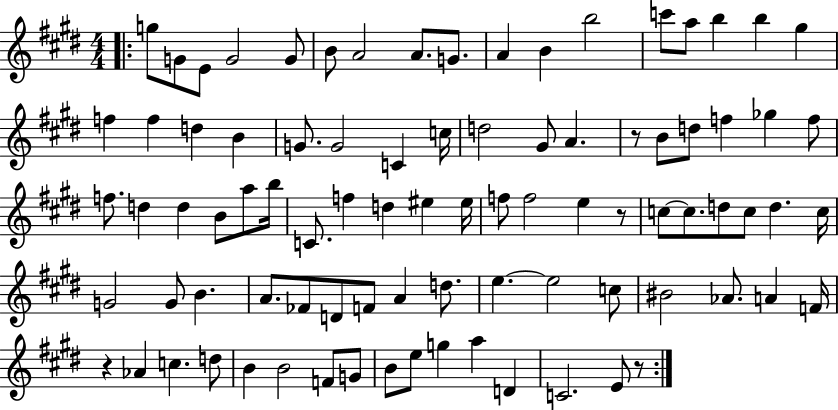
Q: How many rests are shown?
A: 4